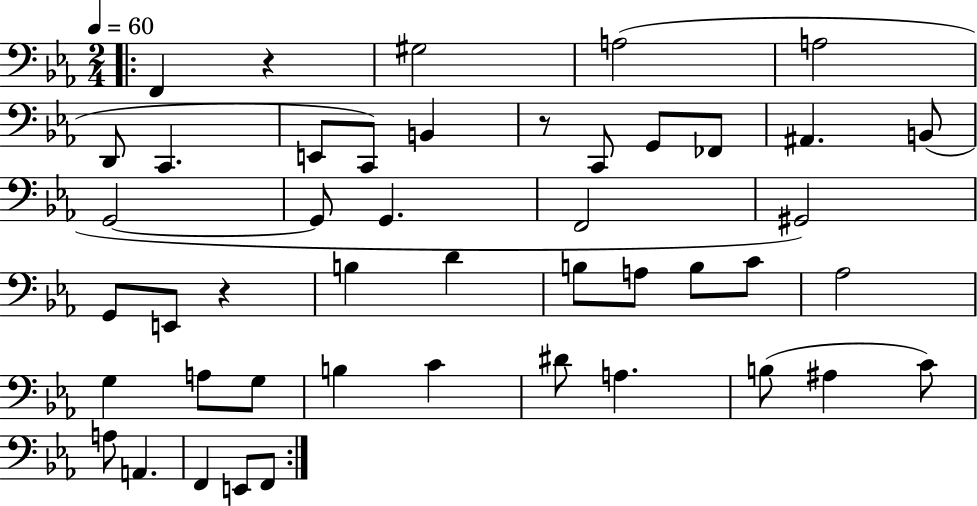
{
  \clef bass
  \numericTimeSignature
  \time 2/4
  \key ees \major
  \tempo 4 = 60
  \repeat volta 2 { \bar ".|:" f,4 r4 | gis2 | a2( | a2 | \break d,8 c,4. | e,8 c,8) b,4 | r8 c,8 g,8 fes,8 | ais,4. b,8( | \break g,2~ | g,8 g,4. | f,2 | gis,2) | \break g,8 e,8 r4 | b4 d'4 | b8 a8 b8 c'8 | aes2 | \break g4 a8 g8 | b4 c'4 | dis'8 a4. | b8( ais4 c'8) | \break a8 a,4. | f,4 e,8 f,8 | }
}